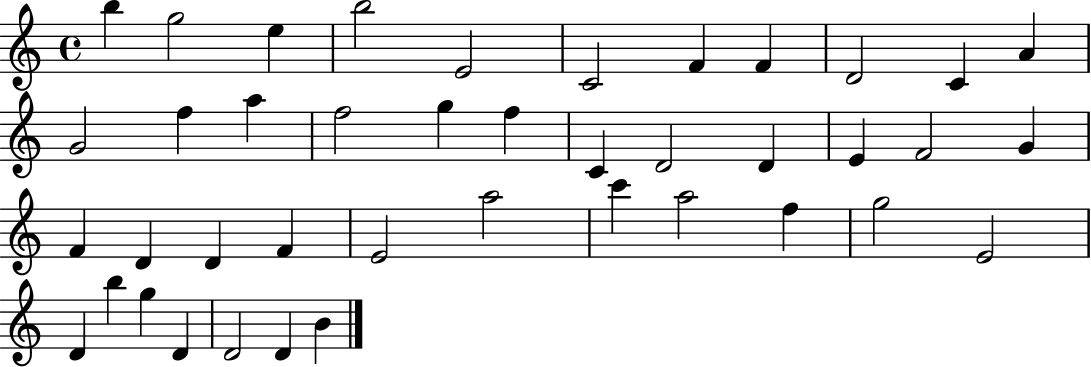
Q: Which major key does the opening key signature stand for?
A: C major